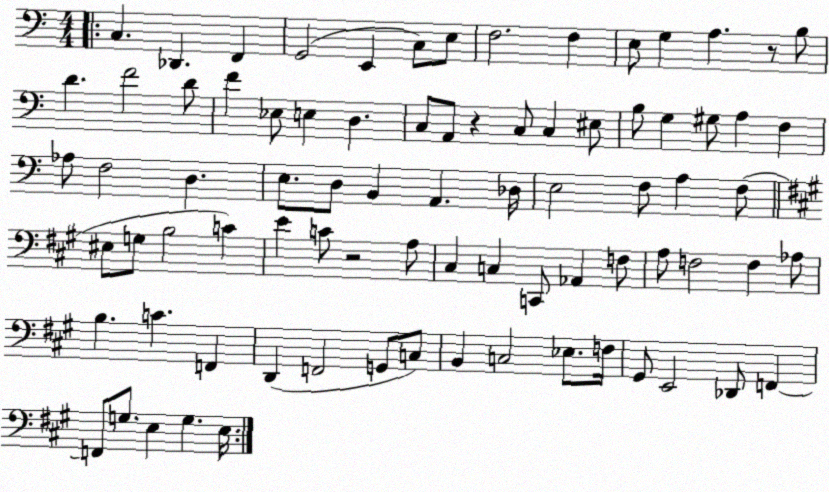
X:1
T:
M:4/4
L:1/8
K:C clef=bass
|: C,3 _D,,3 F,,2 | (G,,4 E,,2 C,) E, | F,6 F,2 | E, G,2 A,3 z B, |
D3 F4 D | F2 _E, =E,2 D,3 | C, A,, z2 C, C,2 ^E, | B, G,2 ^G, A,2 F,2 |
_A, F,4 D,3 | E,3/2 D, B,,2 A,,3 _D,/2 | E,4 F, A,2 (F, ||
K:A clef=bass
^E, =G, B,4 =C2) | E2 =C z4 A, | C,2 =C,2 =C,, _A,,2 =F, | A, =F,4 =F,2 _A, |
B,3 =C3 =F,,2 | (D,,2 =F,,4 =G,, =C,) | B,,2 =C,4 _E,3/2 =F,/2 | G,, E,,4 _D,, =F,,2- |
=F,, =G,3/2 E,2 =G,3 E,/2 :|